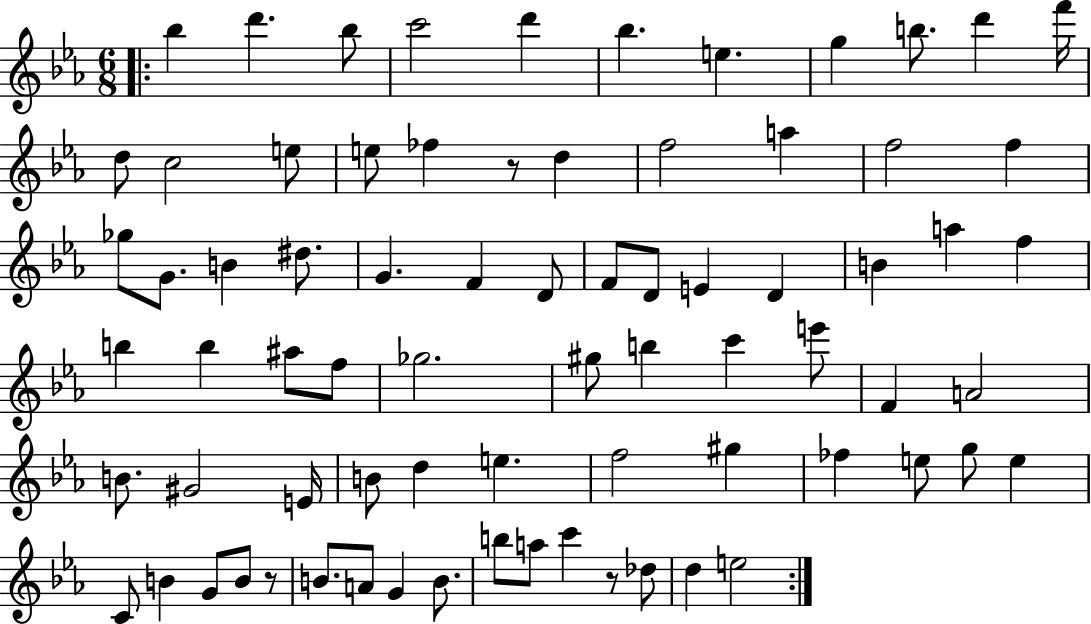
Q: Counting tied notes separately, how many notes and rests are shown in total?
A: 75